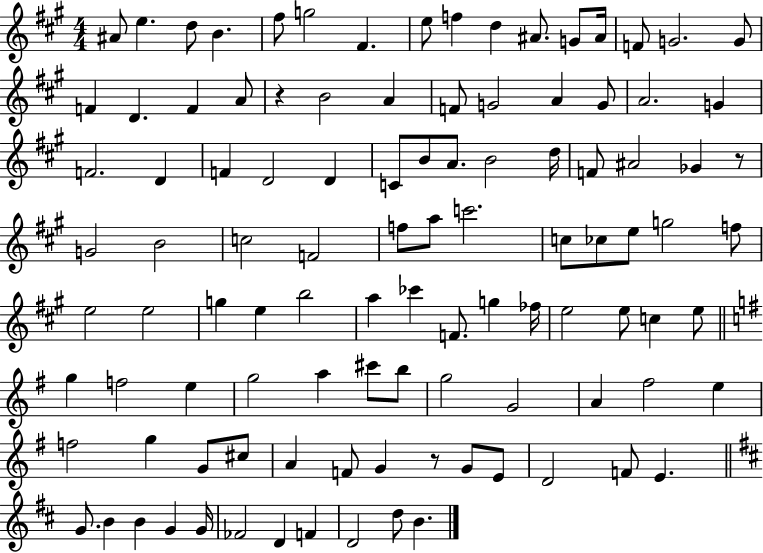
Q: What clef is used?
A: treble